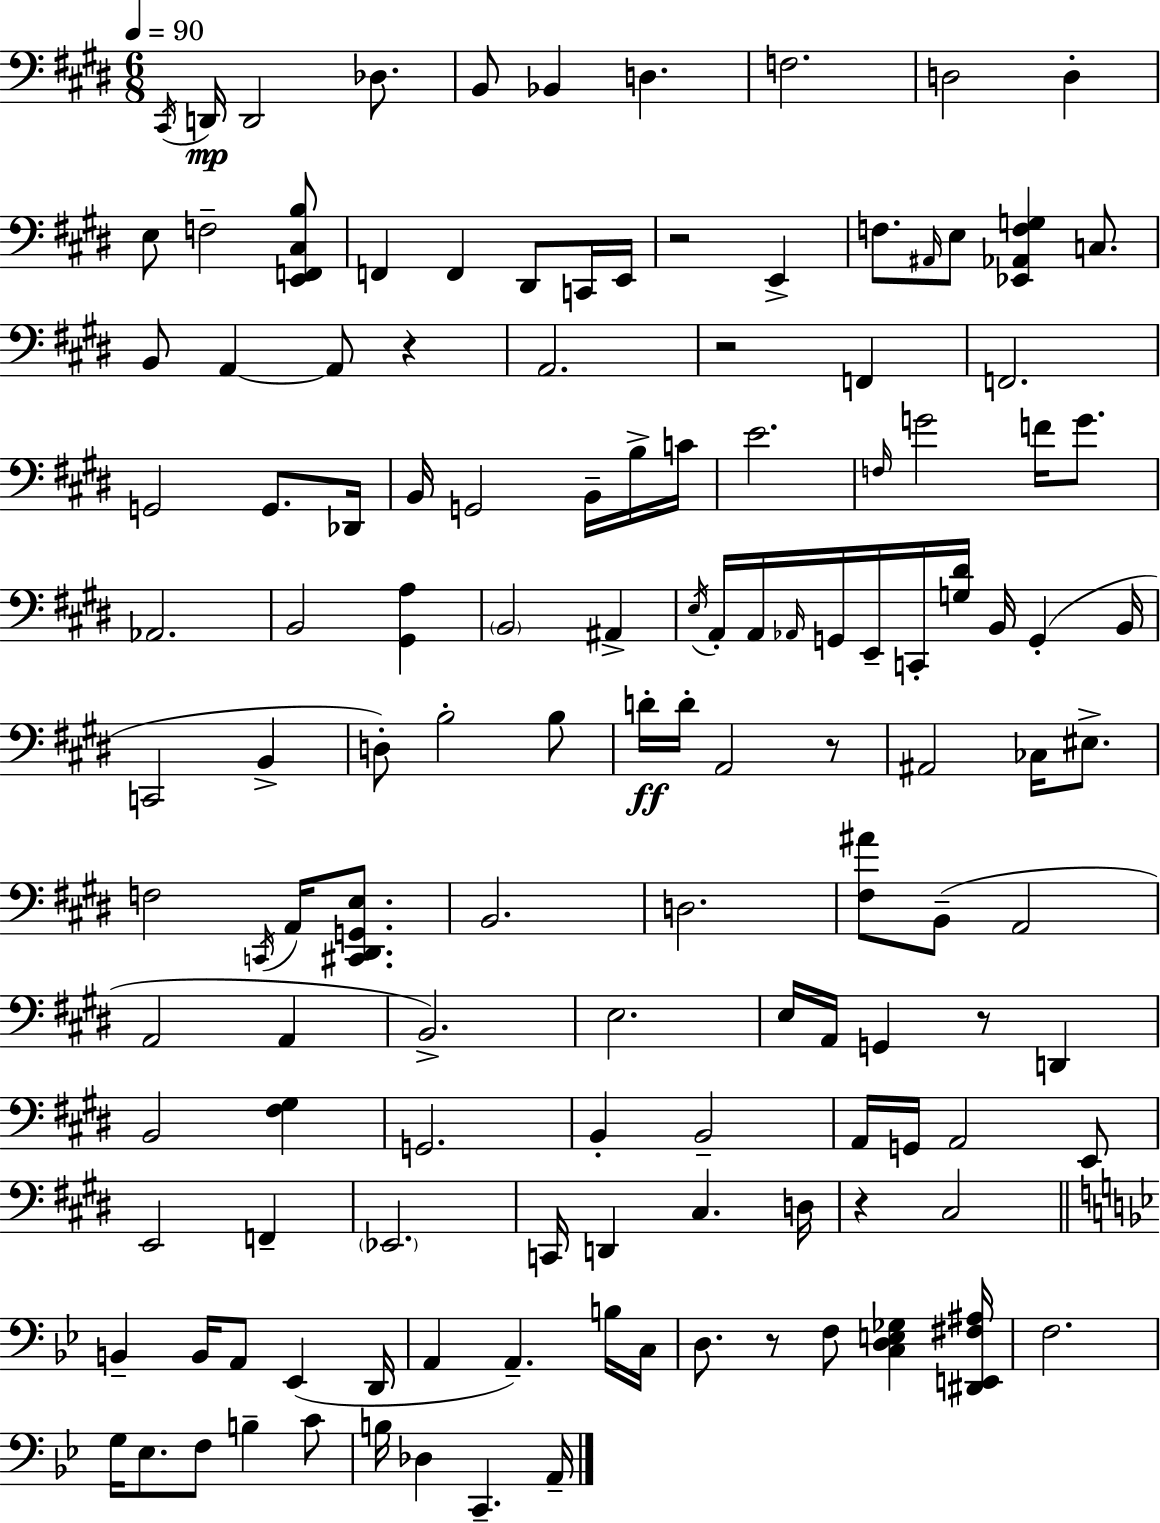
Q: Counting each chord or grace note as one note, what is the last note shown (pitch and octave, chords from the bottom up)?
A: A2